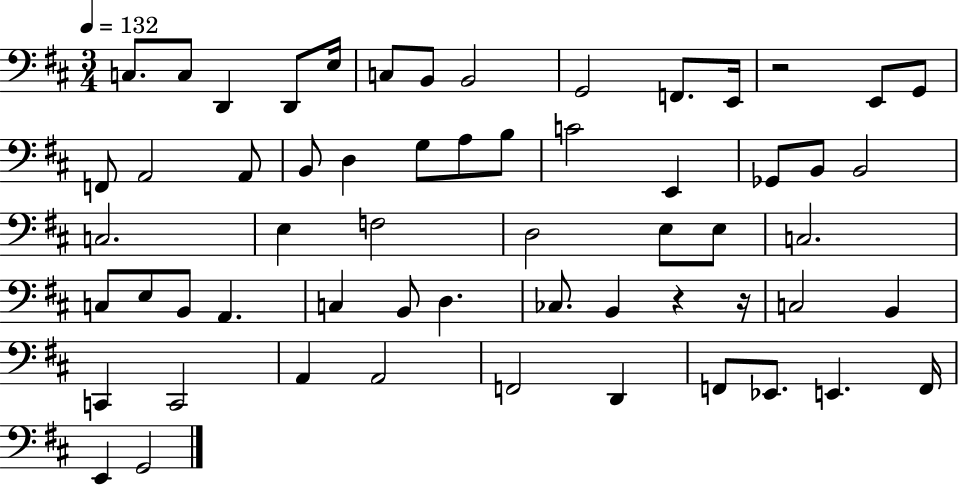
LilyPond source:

{
  \clef bass
  \numericTimeSignature
  \time 3/4
  \key d \major
  \tempo 4 = 132
  c8. c8 d,4 d,8 e16 | c8 b,8 b,2 | g,2 f,8. e,16 | r2 e,8 g,8 | \break f,8 a,2 a,8 | b,8 d4 g8 a8 b8 | c'2 e,4 | ges,8 b,8 b,2 | \break c2. | e4 f2 | d2 e8 e8 | c2. | \break c8 e8 b,8 a,4. | c4 b,8 d4. | ces8. b,4 r4 r16 | c2 b,4 | \break c,4 c,2 | a,4 a,2 | f,2 d,4 | f,8 ees,8. e,4. f,16 | \break e,4 g,2 | \bar "|."
}